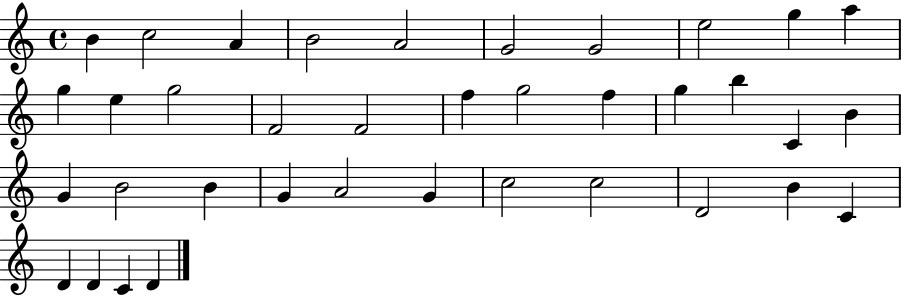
{
  \clef treble
  \time 4/4
  \defaultTimeSignature
  \key c \major
  b'4 c''2 a'4 | b'2 a'2 | g'2 g'2 | e''2 g''4 a''4 | \break g''4 e''4 g''2 | f'2 f'2 | f''4 g''2 f''4 | g''4 b''4 c'4 b'4 | \break g'4 b'2 b'4 | g'4 a'2 g'4 | c''2 c''2 | d'2 b'4 c'4 | \break d'4 d'4 c'4 d'4 | \bar "|."
}